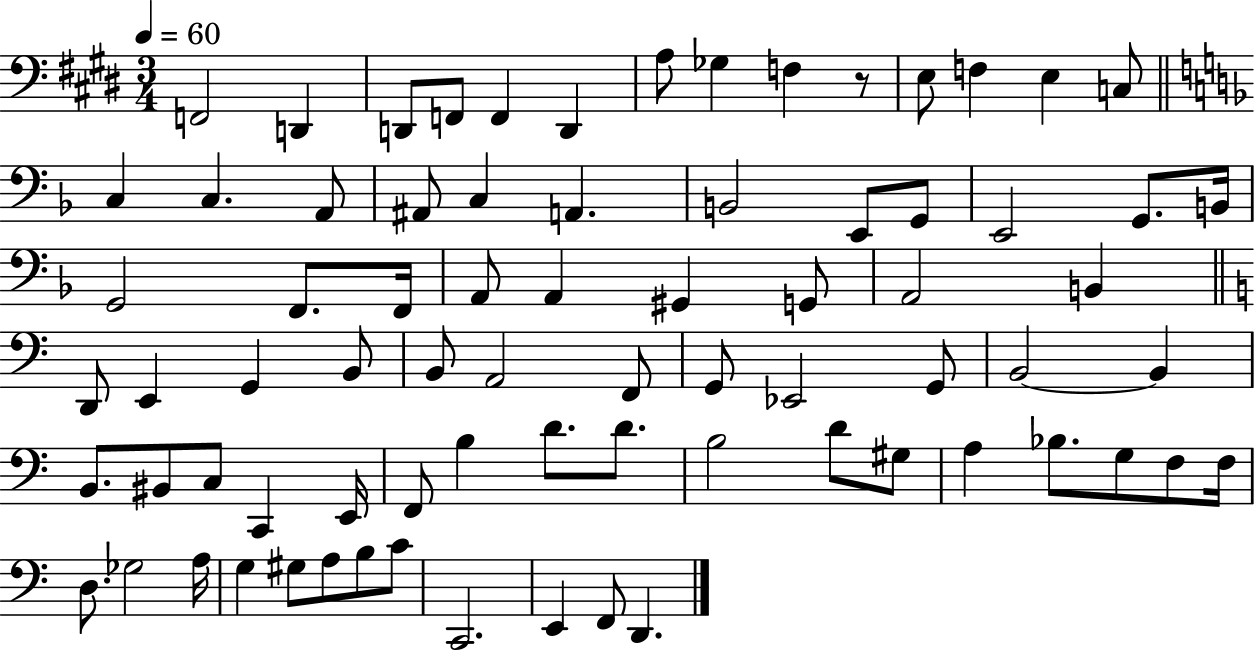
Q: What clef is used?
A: bass